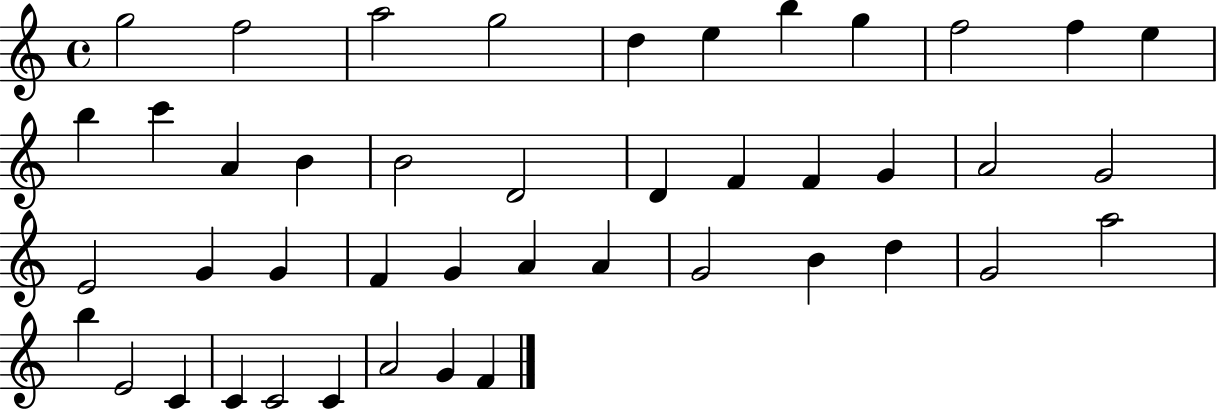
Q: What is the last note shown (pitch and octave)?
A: F4